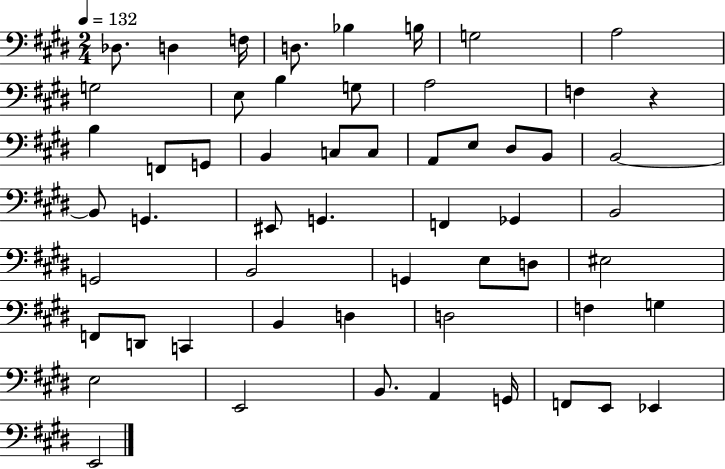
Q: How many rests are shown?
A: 1